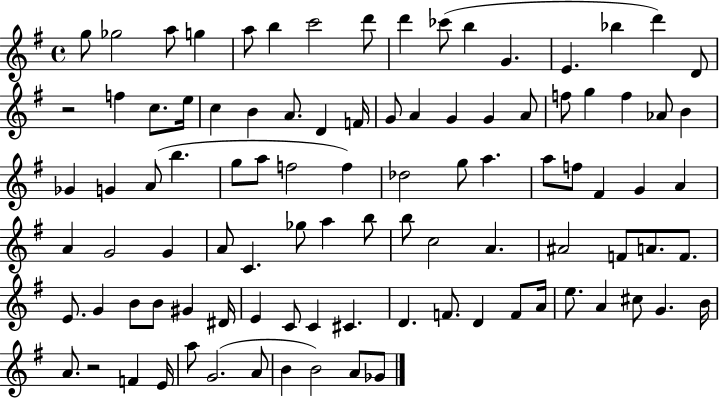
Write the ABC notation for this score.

X:1
T:
M:C
L:1/8
K:G
g _g4 a =g2 | a b2 c'4 d' | d'2 (_c' b2 G3 | E3 _b2 d'2) D |
z4 =f2 c3/2 e/2 | c2 B2 A3/2 D2 =F/2 | G A2 G2 G2 A | =f g2 =f2 _A B2 |
_G2 =G2 (A b3 | g a =f4 =f2) | _d4 g a3 | a =f ^F2 G2 A2 |
A2 G4 G2 | A C3 _g a2 b | b c4 A3 | ^A4 =F =A3/2 =F3/2 |
E3/2 G2 B B ^G2 ^D/2 | E2 C C2 ^C3 | D3 =F3/2 D2 =F A/2 | e3/2 A2 ^c G3 B/2 |
A3/2 z4 =F2 E/2 | a (G6 A | B2 B4) A _G |]